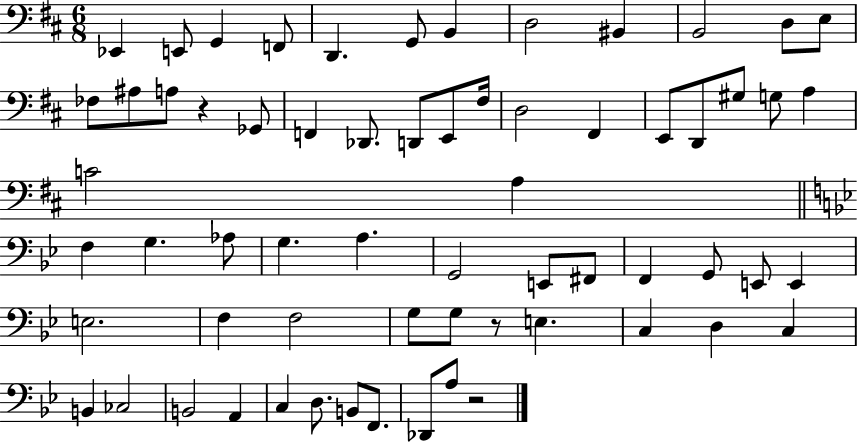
Eb2/q E2/e G2/q F2/e D2/q. G2/e B2/q D3/h B#2/q B2/h D3/e E3/e Fb3/e A#3/e A3/e R/q Gb2/e F2/q Db2/e. D2/e E2/e F#3/s D3/h F#2/q E2/e D2/e G#3/e G3/e A3/q C4/h A3/q F3/q G3/q. Ab3/e G3/q. A3/q. G2/h E2/e F#2/e F2/q G2/e E2/e E2/q E3/h. F3/q F3/h G3/e G3/e R/e E3/q. C3/q D3/q C3/q B2/q Cb3/h B2/h A2/q C3/q D3/e. B2/e F2/e. Db2/e A3/e R/h